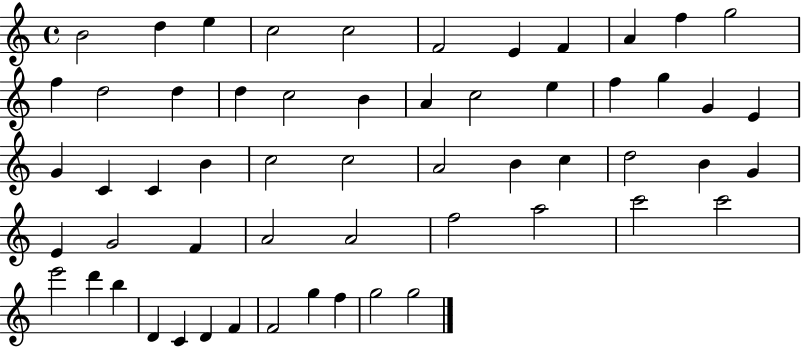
B4/h D5/q E5/q C5/h C5/h F4/h E4/q F4/q A4/q F5/q G5/h F5/q D5/h D5/q D5/q C5/h B4/q A4/q C5/h E5/q F5/q G5/q G4/q E4/q G4/q C4/q C4/q B4/q C5/h C5/h A4/h B4/q C5/q D5/h B4/q G4/q E4/q G4/h F4/q A4/h A4/h F5/h A5/h C6/h C6/h E6/h D6/q B5/q D4/q C4/q D4/q F4/q F4/h G5/q F5/q G5/h G5/h